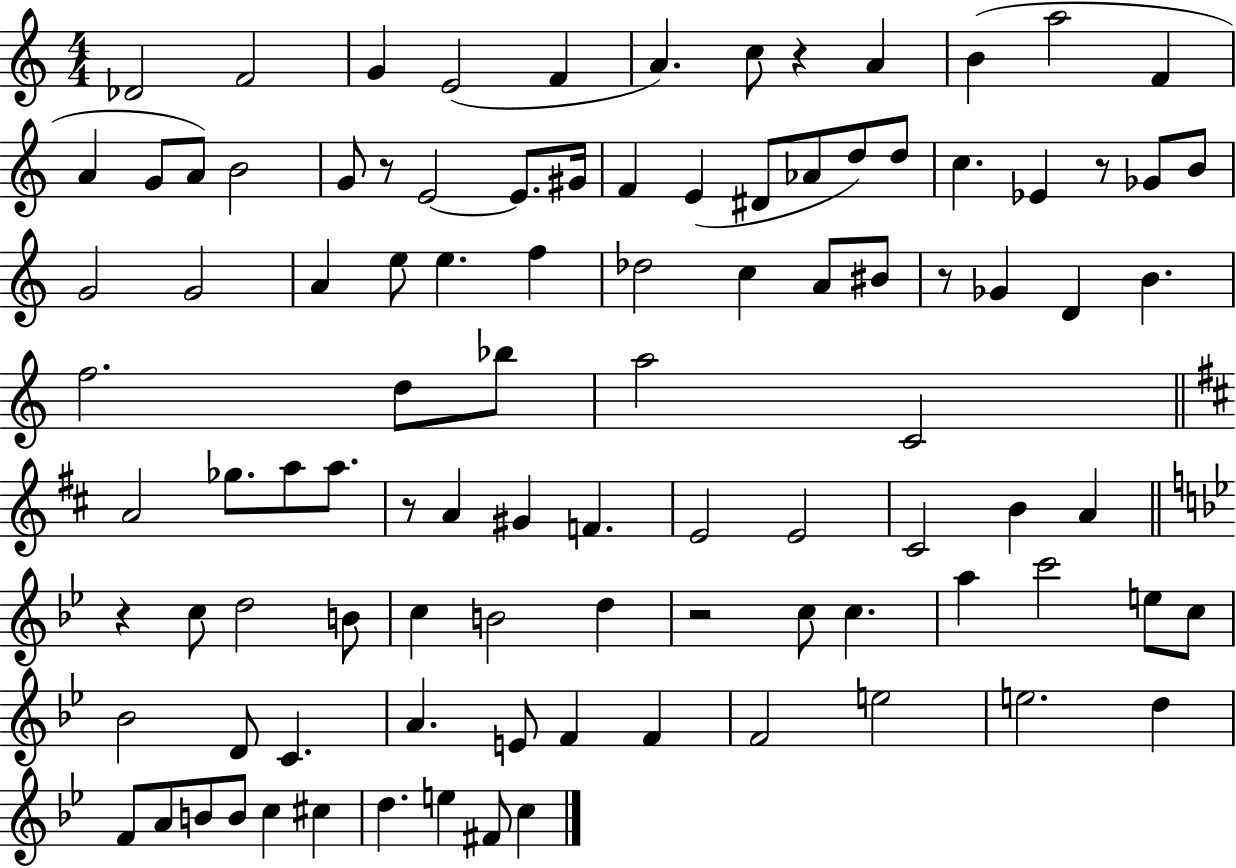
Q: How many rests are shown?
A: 7